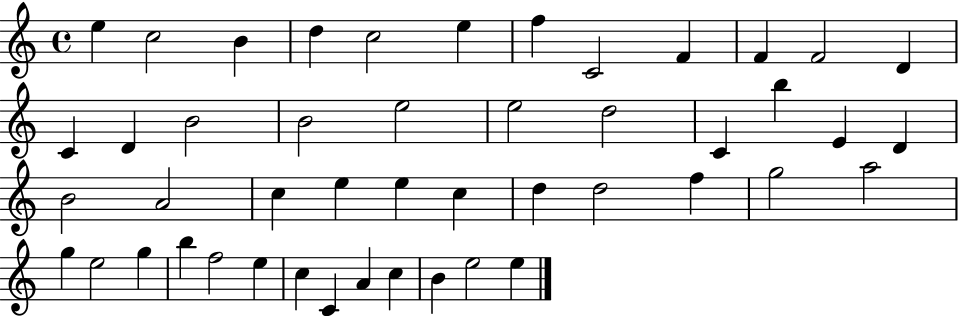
X:1
T:
M:C
L:1/8
K:C
e2 c4 B2 | d2 c4 e2 | f2 C4 F2 | F2 F4 D2 |
C2 D2 B4 | B4 e4 | e4 d4 | C2 b2 E2 D2 |
B4 A4 | c2 e2 e2 c2 | d2 d4 f2 | g4 a4 |
g2 e4 g2 | b2 f4 e2 | c2 C2 A2 c2 | B2 e4 e2 |]